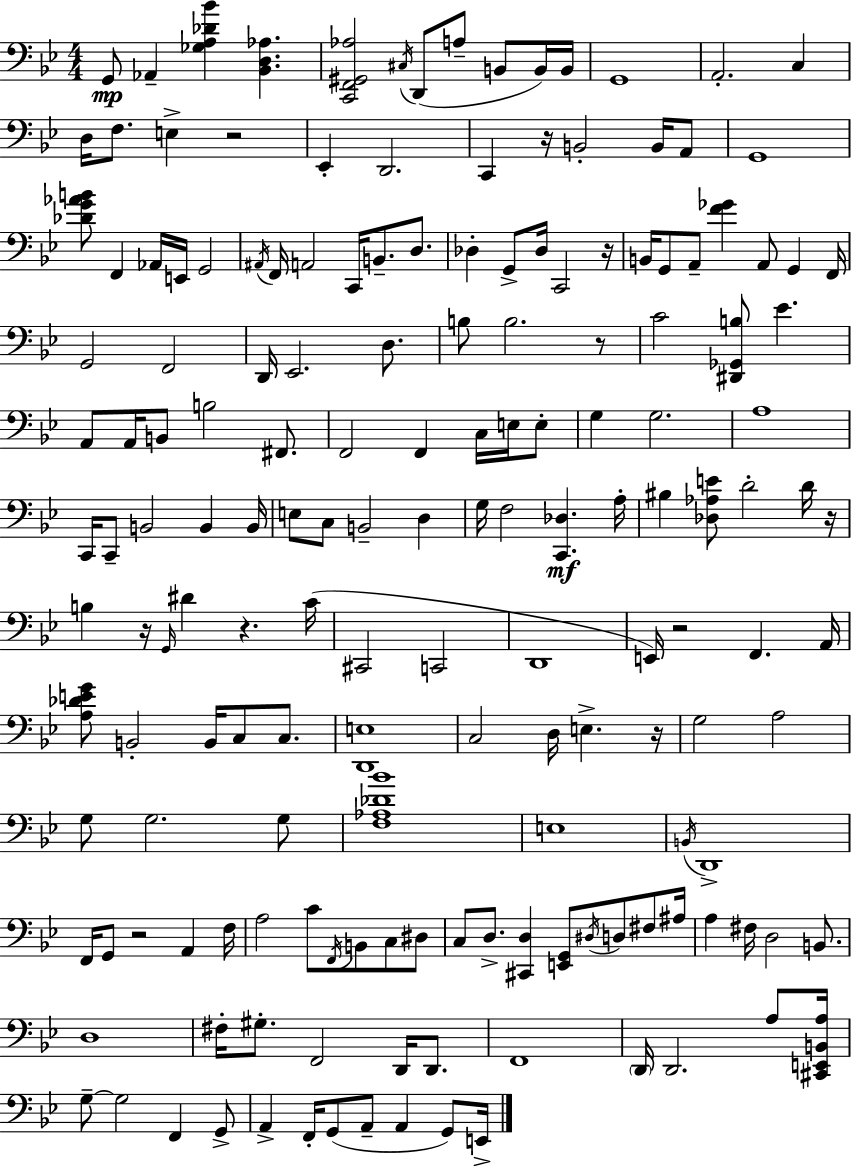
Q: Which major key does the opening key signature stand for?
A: Bb major